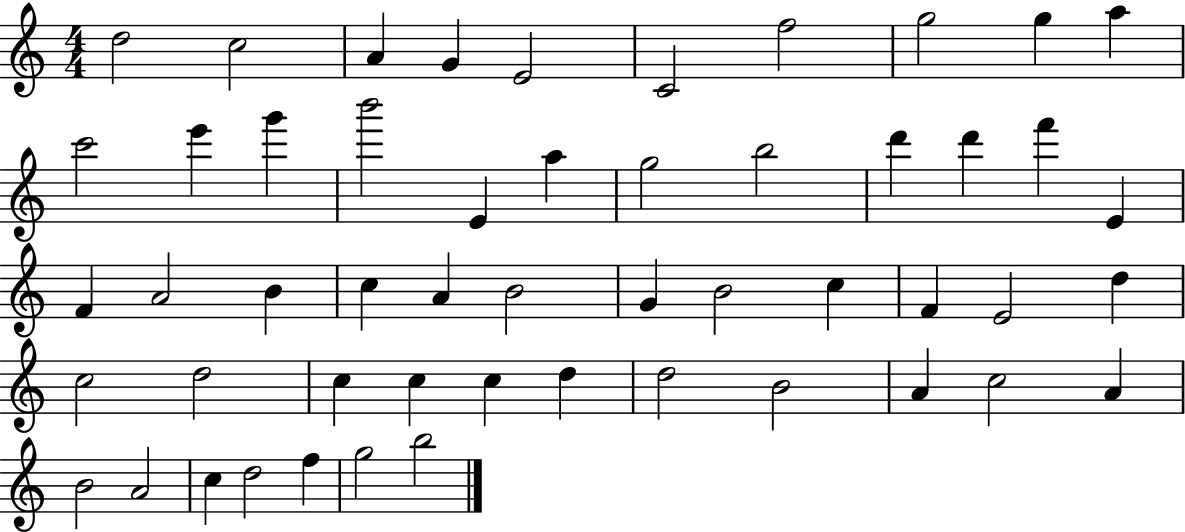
X:1
T:
M:4/4
L:1/8
K:C
d4 c4 | A2 G2 E4 | C4 f4 | g4 g2 a2 |
c'4 e'2 g'2 | b'4 E2 a2 | g4 b4 | d'2 d'2 f'2 E2 |
F2 A4 B2 | c2 A2 B4 | G2 B4 c2 | F2 E4 d2 |
c4 d4 | c2 c2 c2 d2 | d4 B4 | A2 c4 A2 |
B4 A4 | c2 d4 f2 | g4 b4 |]